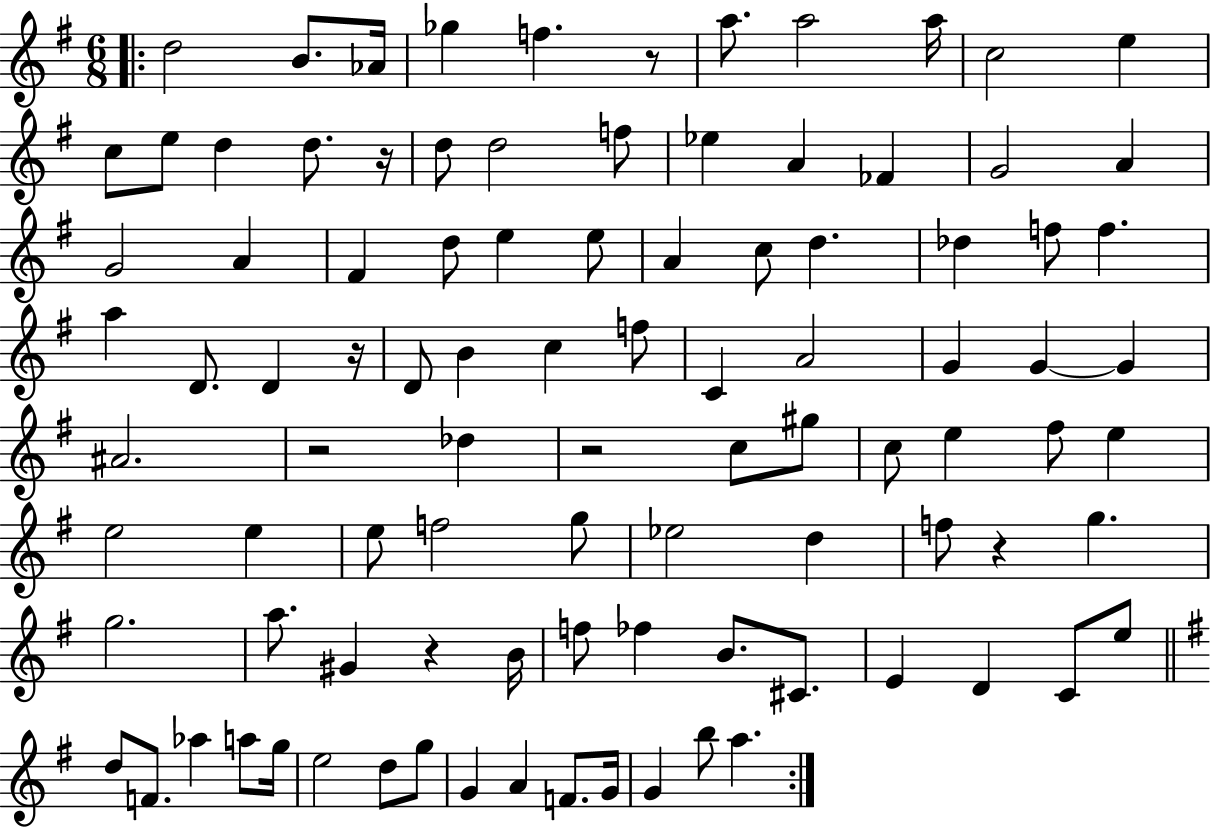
X:1
T:
M:6/8
L:1/8
K:G
|: d4 B3/2 _A/2 | _g2 =f3 z | a3/2 a4 a/2 | c4 e2 |
c e d2 d3/2 z/2 | d d4 =f | _e2 A2 _F2 | G4 A2 |
G4 A2 | F2 d e2 e | A2 c d3 | _d2 =f =f3 |
a2 D3/2 D2 z/2 | D B2 c2 =f | C2 A4 | G2 G2- G2 |
^A6 | z4 _d2 | z4 c ^g | c e2 f e2 |
e4 e2 | e =f4 g | _e4 d2 | =f z2 g3 |
g6 | a3/2 ^G2 z2 B/2 | =f _f2 B3/2 ^C3/2 | E2 D2 C e ||
K:G
d =F3/2 _a2 =a g/2 | e4 d g | G2 A2 =F3/2 G/2 | G2 b a3 :|